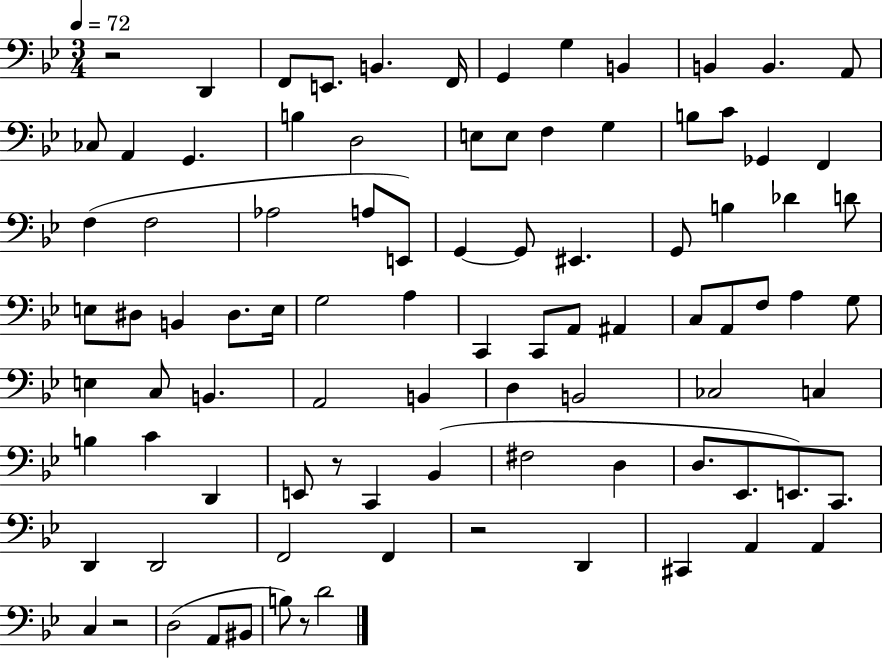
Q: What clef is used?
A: bass